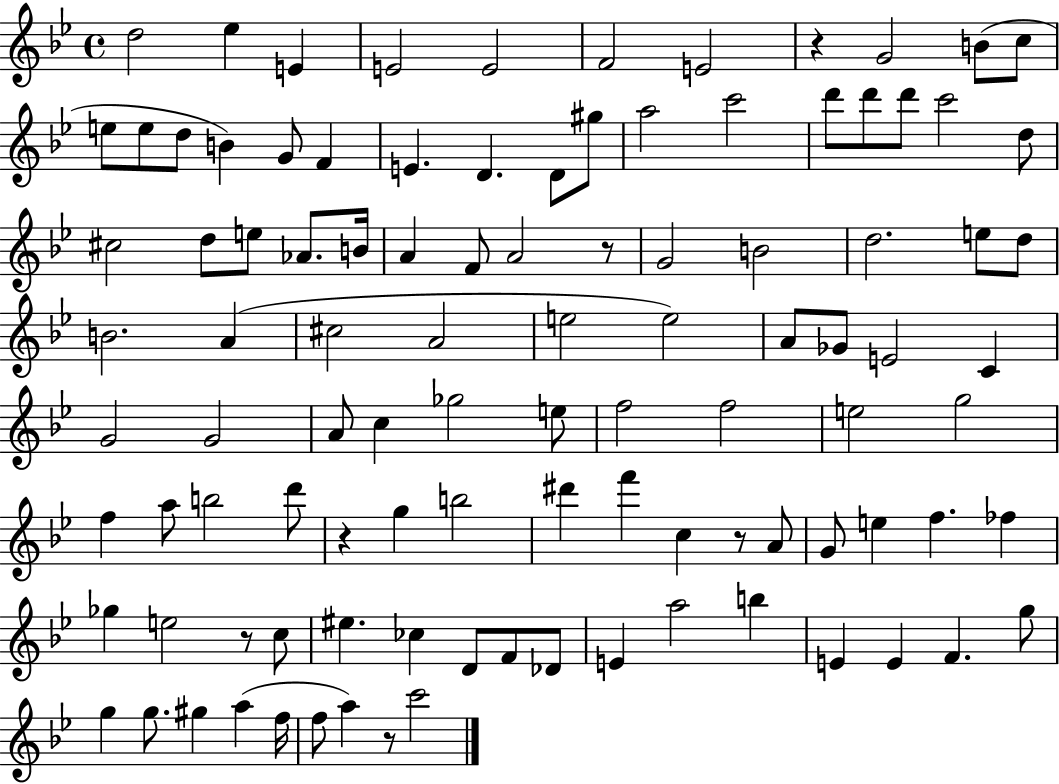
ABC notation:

X:1
T:
M:C
L:1/8
K:Bb
d4 e2 =E2 | =E4 =E4 | F4 =E4 | z2 G4 (=B c |
=e =e d =B2) G F2 | =E3 D3 D ^g | a4 c'4 | d' d' d' c'4 d |
^c4 d =e _A3/2 =B/2 | A2 F A4 z | G4 =B4 | d6 =e d |
=B6 (A2 | ^c4 A4 | =e4 =e4) | A _G =E4 C2 |
G4 G4 | A c2 _g4 =e | f4 f4 | =e4 g4 |
f2 a =b4 d' | z2 g2 =b4 | ^d'2 f'2 c2 z A | G =e2 f3 _f2 |
_g2 =e4 z c | ^e3 _c2 D F _D | =E2 a4 =b2 | =E2 =E2 F3 g |
g2 g3/2 ^g2 (a2 f/2 | f a2) z c'4 |]